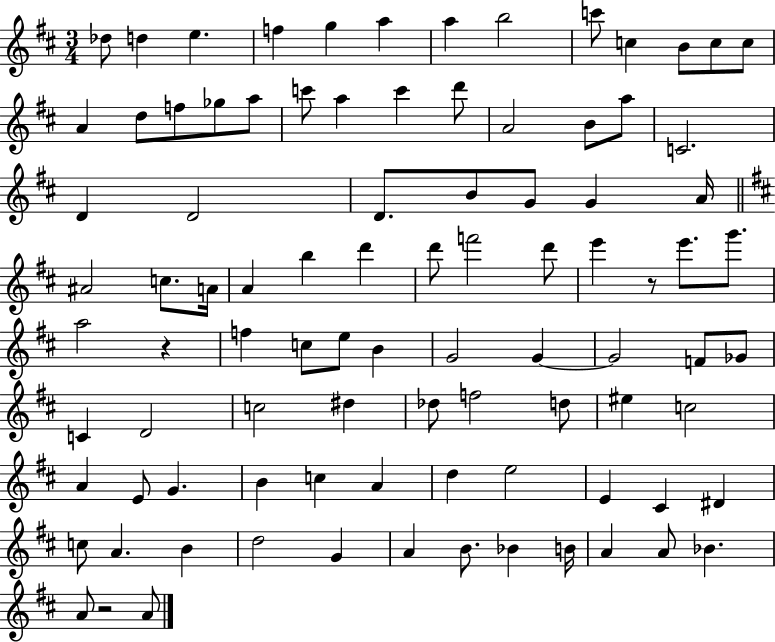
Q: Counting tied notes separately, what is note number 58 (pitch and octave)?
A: C5